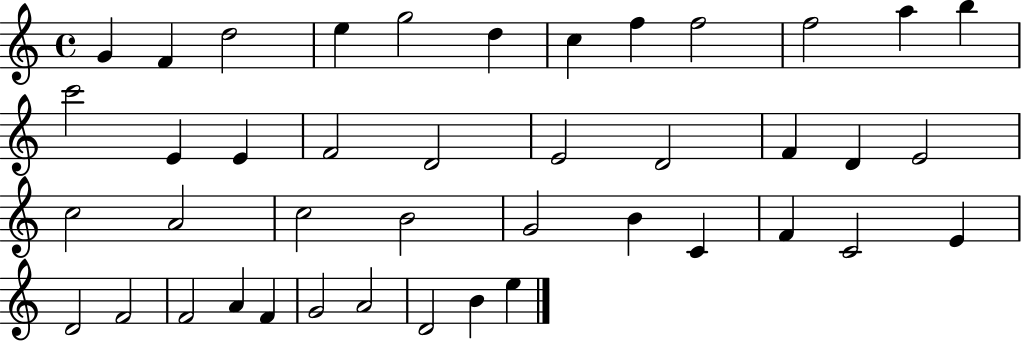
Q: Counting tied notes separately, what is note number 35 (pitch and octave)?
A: F4